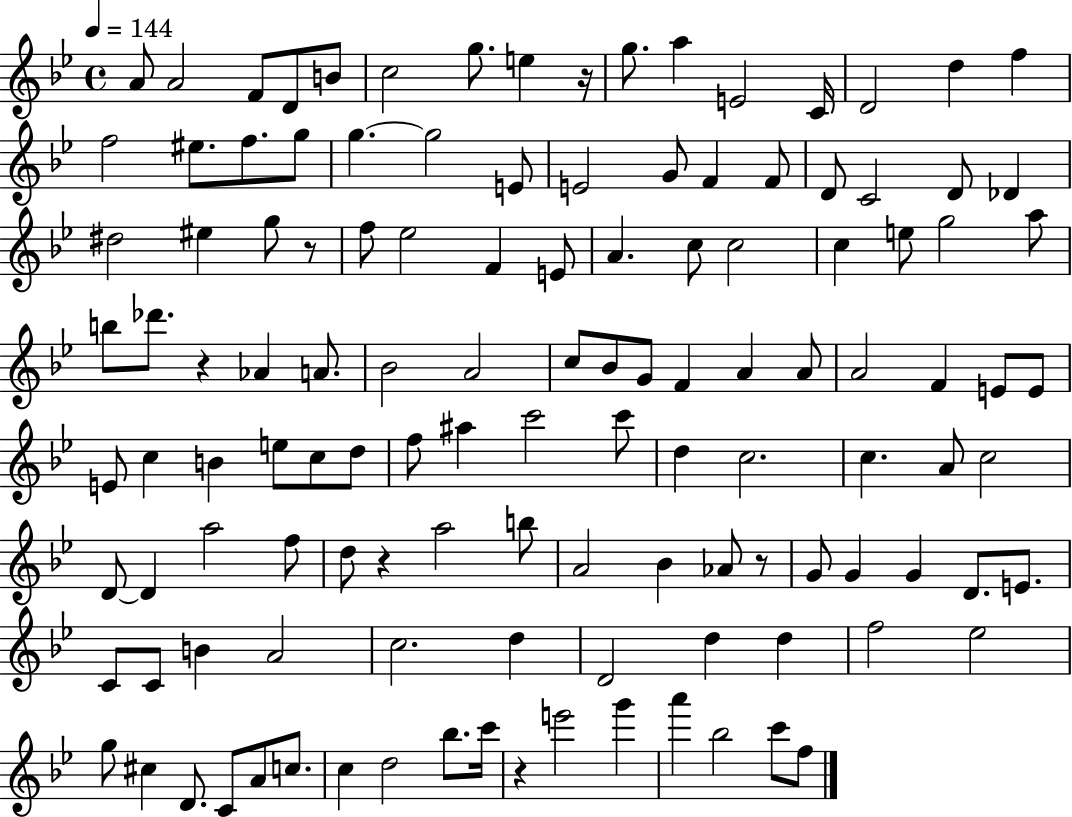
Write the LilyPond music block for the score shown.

{
  \clef treble
  \time 4/4
  \defaultTimeSignature
  \key bes \major
  \tempo 4 = 144
  a'8 a'2 f'8 d'8 b'8 | c''2 g''8. e''4 r16 | g''8. a''4 e'2 c'16 | d'2 d''4 f''4 | \break f''2 eis''8. f''8. g''8 | g''4.~ g''2 e'8 | e'2 g'8 f'4 f'8 | d'8 c'2 d'8 des'4 | \break dis''2 eis''4 g''8 r8 | f''8 ees''2 f'4 e'8 | a'4. c''8 c''2 | c''4 e''8 g''2 a''8 | \break b''8 des'''8. r4 aes'4 a'8. | bes'2 a'2 | c''8 bes'8 g'8 f'4 a'4 a'8 | a'2 f'4 e'8 e'8 | \break e'8 c''4 b'4 e''8 c''8 d''8 | f''8 ais''4 c'''2 c'''8 | d''4 c''2. | c''4. a'8 c''2 | \break d'8~ d'4 a''2 f''8 | d''8 r4 a''2 b''8 | a'2 bes'4 aes'8 r8 | g'8 g'4 g'4 d'8. e'8. | \break c'8 c'8 b'4 a'2 | c''2. d''4 | d'2 d''4 d''4 | f''2 ees''2 | \break g''8 cis''4 d'8. c'8 a'8 c''8. | c''4 d''2 bes''8. c'''16 | r4 e'''2 g'''4 | a'''4 bes''2 c'''8 f''8 | \break \bar "|."
}